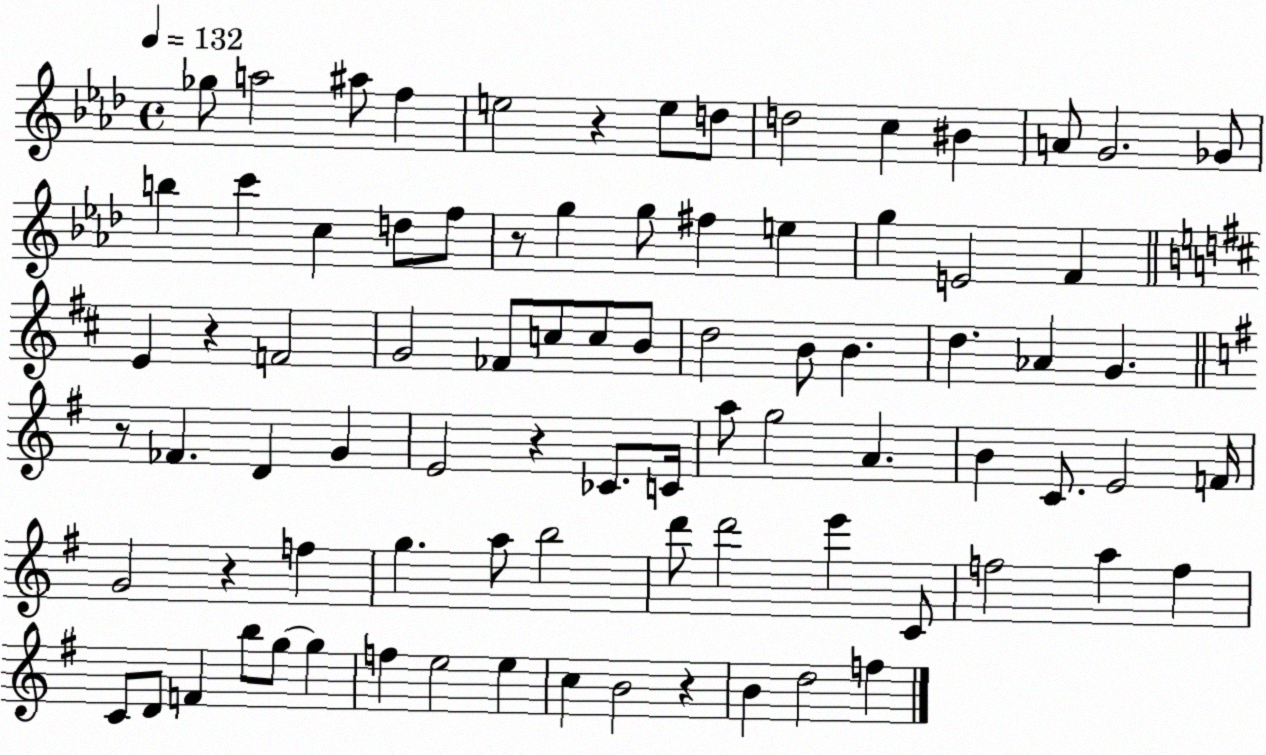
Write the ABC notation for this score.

X:1
T:
M:C
L:1/8
Q:1/4=132
K:Ab
_g =a4 ^a f2 | =e4 z2 =e =d | =d4 c2 ^B2 | =A G6 _G |
=b2 c'2 c2 =d f | z g2 g ^f2 =e2 | g2 =E4 F2 ||
K:Bm
E2 z2 =F4 | G4 _F =c =c B | d4 B B3 | d3 _A2 G3 ||
K:G
z _F3 D2 G2 | E4 z2 _C3/2 =C/2 | a g4 A3 | B2 C3/2 E4 =F/2 |
G4 z2 =f2 | g3 a b4 | d' d'4 e'2 C | =f4 a2 =f2 |
C D =F2 b g- g2 | =f2 e4 e2 | c2 B4 z2 | B2 d4 =f2 |]